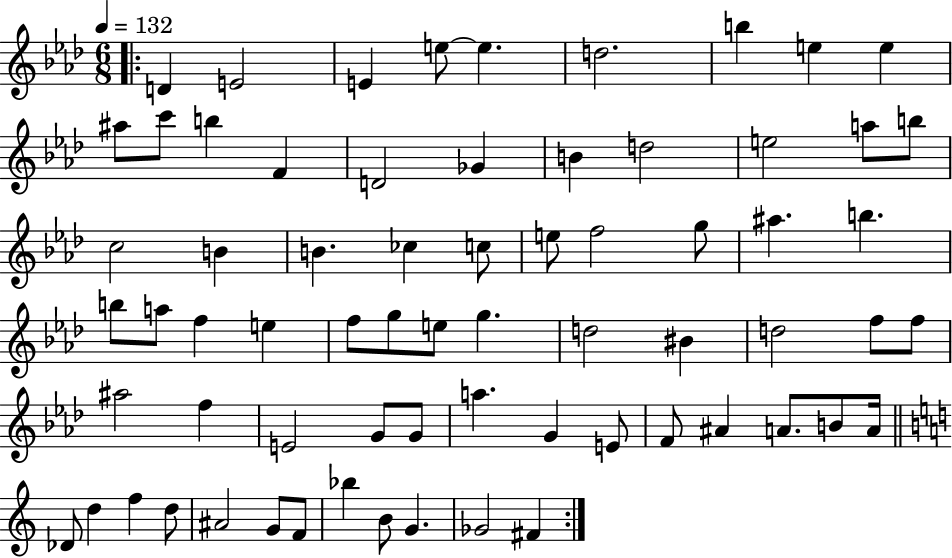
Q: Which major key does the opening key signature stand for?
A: Ab major